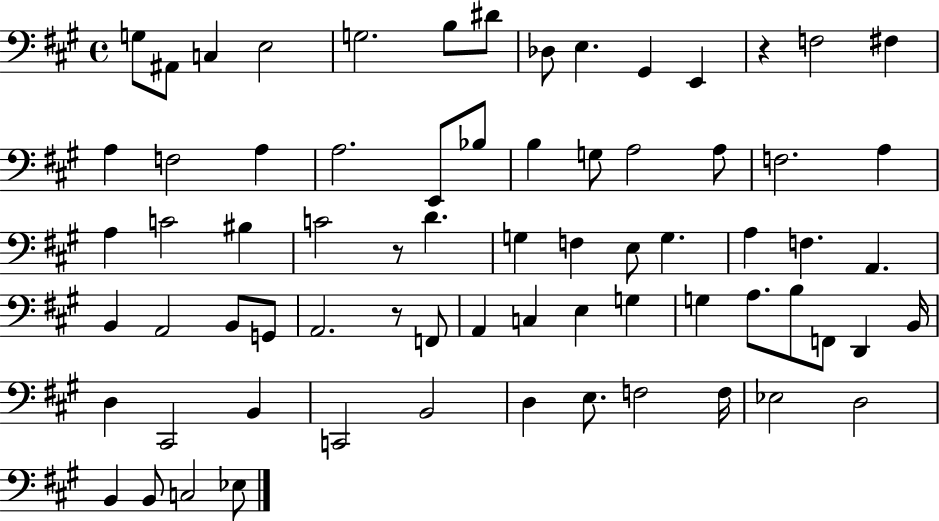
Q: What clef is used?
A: bass